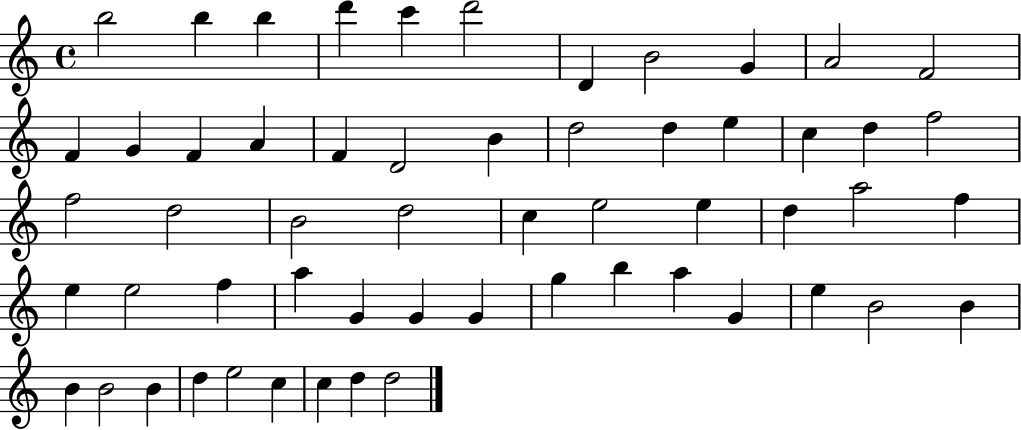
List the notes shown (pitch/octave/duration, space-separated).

B5/h B5/q B5/q D6/q C6/q D6/h D4/q B4/h G4/q A4/h F4/h F4/q G4/q F4/q A4/q F4/q D4/h B4/q D5/h D5/q E5/q C5/q D5/q F5/h F5/h D5/h B4/h D5/h C5/q E5/h E5/q D5/q A5/h F5/q E5/q E5/h F5/q A5/q G4/q G4/q G4/q G5/q B5/q A5/q G4/q E5/q B4/h B4/q B4/q B4/h B4/q D5/q E5/h C5/q C5/q D5/q D5/h